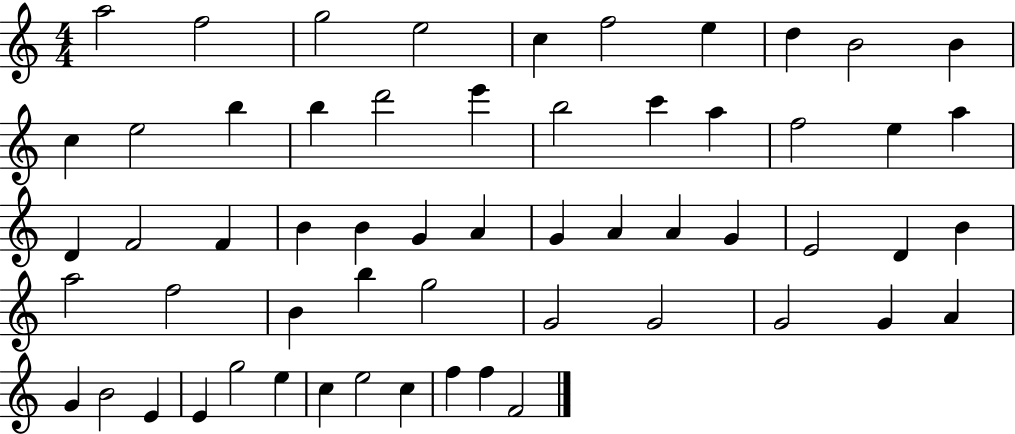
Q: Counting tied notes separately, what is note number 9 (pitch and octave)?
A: B4